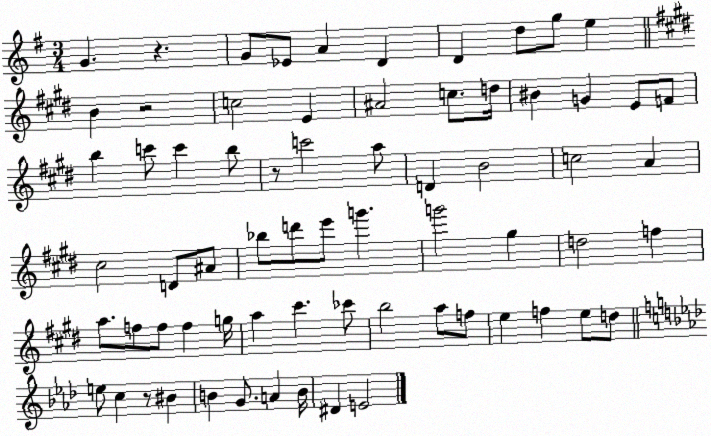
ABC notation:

X:1
T:
M:3/4
L:1/8
K:G
G3 z3 | G _E A2 D2 | D2 d g e2 ||
K:E
B2 z4 | =c4 E2 | ^A4 =c3/2 =d/2 | ^B2 =G2 E =F |
b2 =c' =c'2 b | z =c'4 a | =D2 B4 | =c4 A2 |
c4 =D ^A | _b =d' e' =g'3 | =g'4 ^g2 | =d4 =f2 |
a3/2 =f =f =f2 =g/2 | a2 c'3 _c' | b4 a =f | e2 =f2 e =d ||
K:Ab
=e c2 z ^B2 | =B2 G3/2 =A2 =B/2 | ^D2 =E4 |]